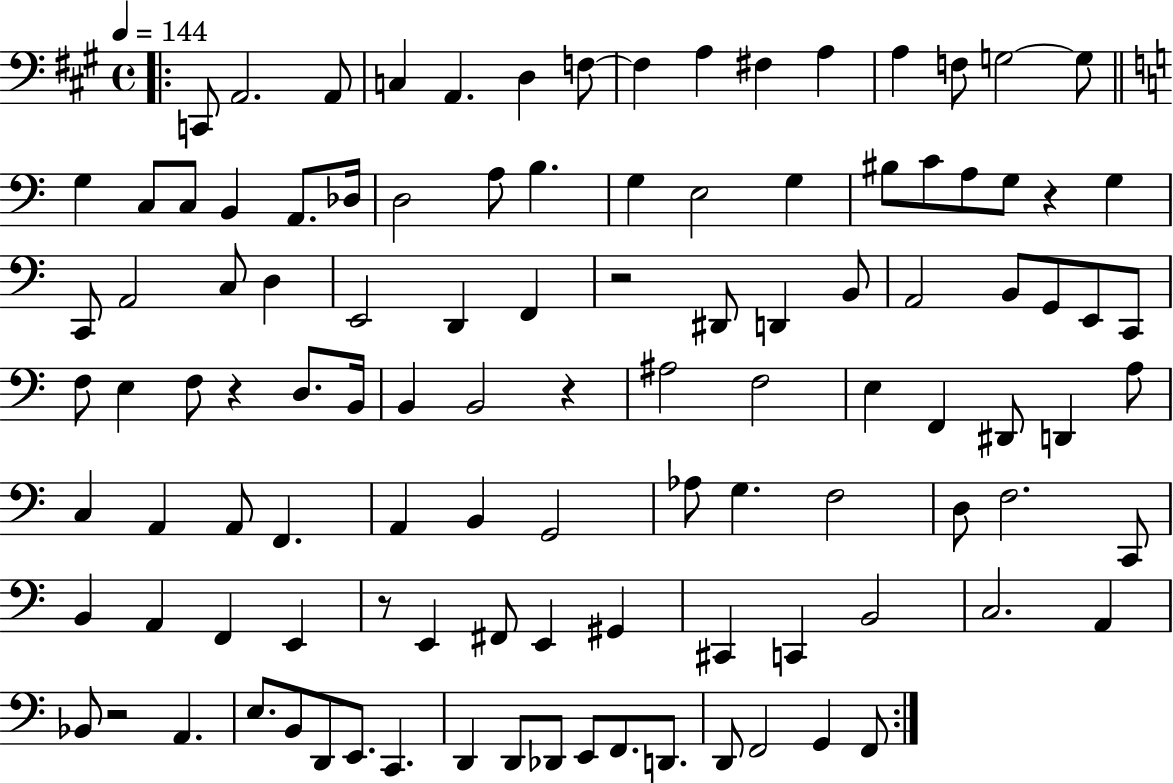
{
  \clef bass
  \time 4/4
  \defaultTimeSignature
  \key a \major
  \tempo 4 = 144
  \repeat volta 2 { \bar ".|:" c,8 a,2. a,8 | c4 a,4. d4 f8~ | f4 a4 fis4 a4 | a4 f8 g2~ g8 | \break \bar "||" \break \key c \major g4 c8 c8 b,4 a,8. des16 | d2 a8 b4. | g4 e2 g4 | bis8 c'8 a8 g8 r4 g4 | \break c,8 a,2 c8 d4 | e,2 d,4 f,4 | r2 dis,8 d,4 b,8 | a,2 b,8 g,8 e,8 c,8 | \break f8 e4 f8 r4 d8. b,16 | b,4 b,2 r4 | ais2 f2 | e4 f,4 dis,8 d,4 a8 | \break c4 a,4 a,8 f,4. | a,4 b,4 g,2 | aes8 g4. f2 | d8 f2. c,8 | \break b,4 a,4 f,4 e,4 | r8 e,4 fis,8 e,4 gis,4 | cis,4 c,4 b,2 | c2. a,4 | \break bes,8 r2 a,4. | e8. b,8 d,8 e,8. c,4. | d,4 d,8 des,8 e,8 f,8. d,8. | d,8 f,2 g,4 f,8 | \break }
}